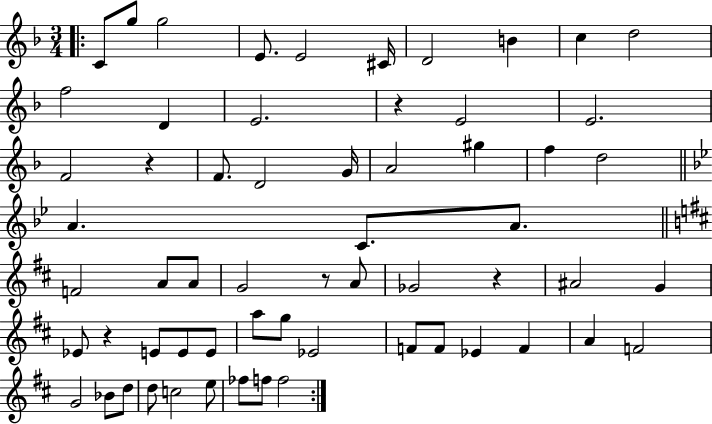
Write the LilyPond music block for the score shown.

{
  \clef treble
  \numericTimeSignature
  \time 3/4
  \key f \major
  \repeat volta 2 { \bar ".|:" c'8 g''8 g''2 | e'8. e'2 cis'16 | d'2 b'4 | c''4 d''2 | \break f''2 d'4 | e'2. | r4 e'2 | e'2. | \break f'2 r4 | f'8. d'2 g'16 | a'2 gis''4 | f''4 d''2 | \break \bar "||" \break \key g \minor a'4. c'8. a'8. | \bar "||" \break \key d \major f'2 a'8 a'8 | g'2 r8 a'8 | ges'2 r4 | ais'2 g'4 | \break ees'8 r4 e'8 e'8 e'8 | a''8 g''8 ees'2 | f'8 f'8 ees'4 f'4 | a'4 f'2 | \break g'2 bes'8 d''8 | d''8 c''2 e''8 | fes''8 f''8 f''2 | }
}